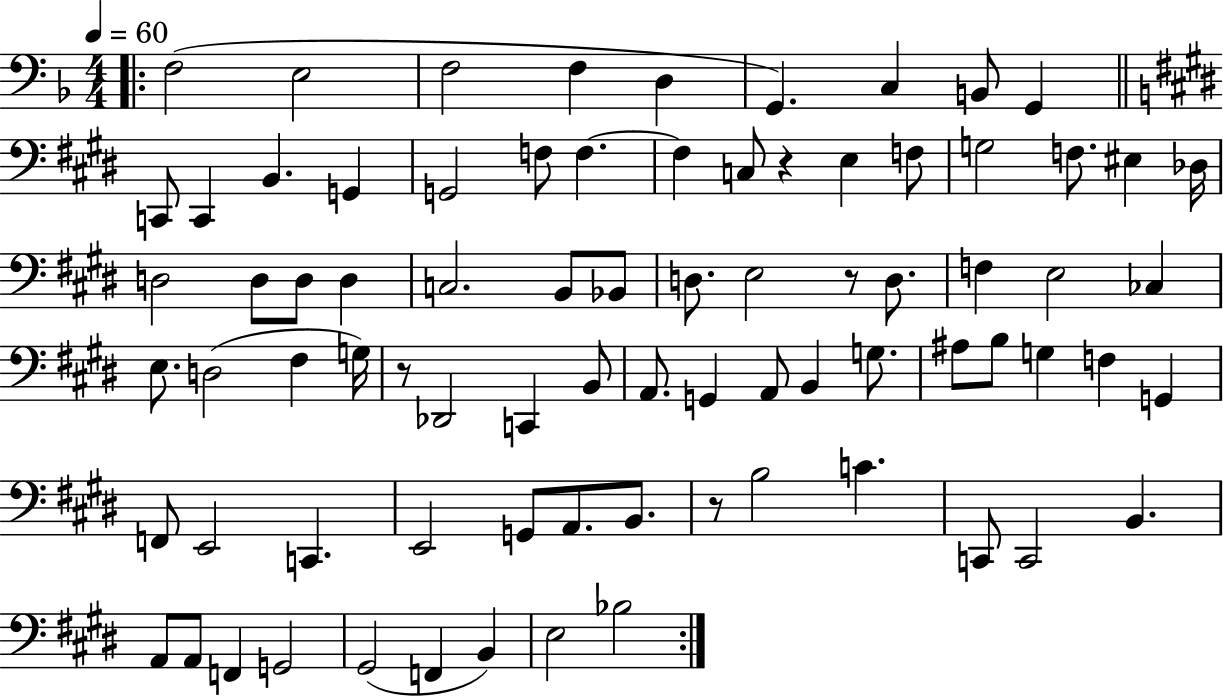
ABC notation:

X:1
T:
M:4/4
L:1/8
Q:1/4=60
K:F clef=bass
|: (F,4 E,4 | F,4 F,2 D,2 | G,,3) C,2 =B,, G,,2 ||
K:E clef=bass
=C,, =C,,2 B,,3 =G,,2 | =G,,4 =F, =F,3- | =F,2 =C, z2 E,2 =F, | =G,4 =F,3/2 ^E,2 _D,/2 |
=D,4 =D, =D, =D,2 | =C,6 B,, _B,, | =D,3/2 E,4 z =D,3/2 | =F,2 E,4 _C,2 |
E,3/2 (=D,4 F,2 =G,/2) | z _D,,4 =C,,2 B,, | A,,3/2 =G,,2 A,, B,,2 =G,3/2 | ^A, B, =G,2 =F,2 =G,,2 |
=F,, E,,4 =C,,3 | E,,4 =G,, A,,3/2 B,,3/2 | z B,4 =C3 | =C,, =C,,4 B,,3 |
A,, A,, =F,,2 =G,,4 | (G,,4 =F,,2 B,,2) | E,4 _B,4 :|